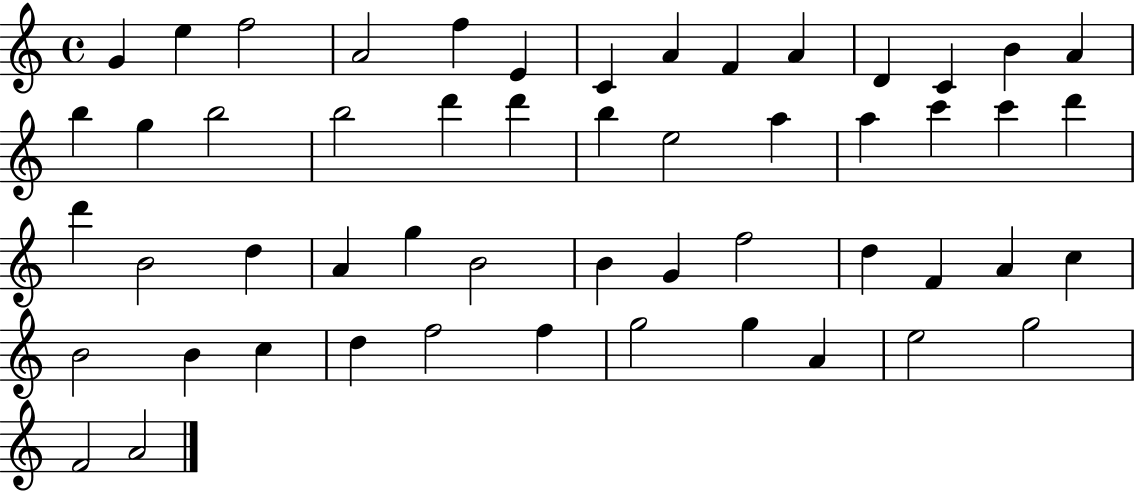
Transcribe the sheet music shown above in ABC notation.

X:1
T:
M:C
L:1/8
K:C
G2 e2 f4 | A4 f2 E2 | C2 A2 F2 A2 | D2 C2 B2 A2 |
b2 g2 b4 | b4 d'2 d'2 | b2 e4 a2 | a2 c'2 c'2 d'2 |
d'2 B4 d2 | A2 g2 B4 | B2 G2 f4 | d2 F2 A2 c2 |
B4 B2 c2 | d2 f4 f2 | g4 g2 A2 | e4 g4 |
F4 A4 |]